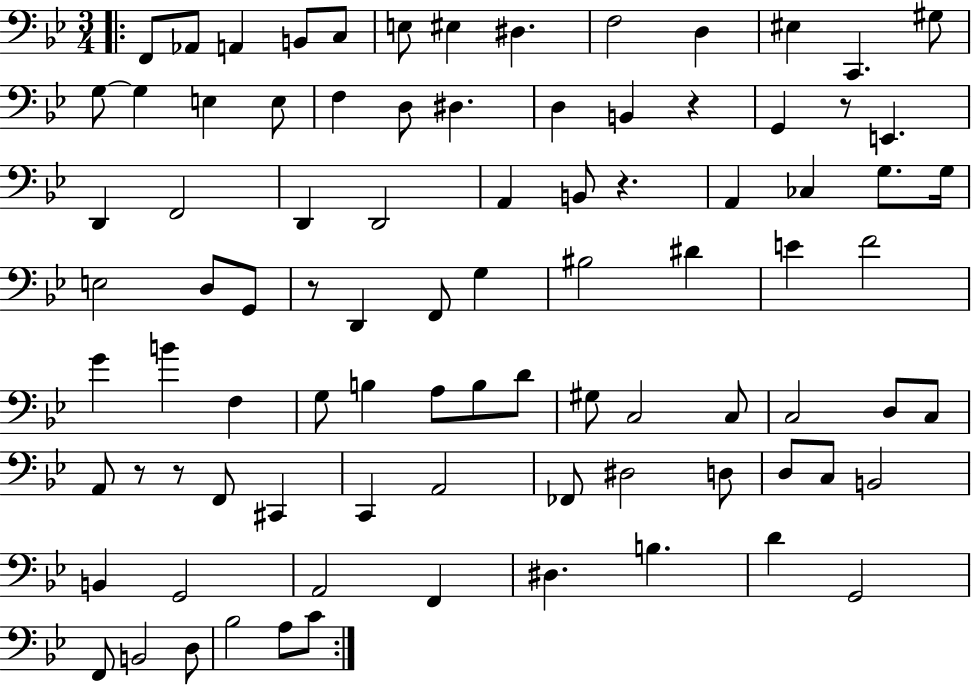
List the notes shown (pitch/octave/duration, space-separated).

F2/e Ab2/e A2/q B2/e C3/e E3/e E#3/q D#3/q. F3/h D3/q E#3/q C2/q. G#3/e G3/e G3/q E3/q E3/e F3/q D3/e D#3/q. D3/q B2/q R/q G2/q R/e E2/q. D2/q F2/h D2/q D2/h A2/q B2/e R/q. A2/q Cb3/q G3/e. G3/s E3/h D3/e G2/e R/e D2/q F2/e G3/q B#3/h D#4/q E4/q F4/h G4/q B4/q F3/q G3/e B3/q A3/e B3/e D4/e G#3/e C3/h C3/e C3/h D3/e C3/e A2/e R/e R/e F2/e C#2/q C2/q A2/h Fb2/e D#3/h D3/e D3/e C3/e B2/h B2/q G2/h A2/h F2/q D#3/q. B3/q. D4/q G2/h F2/e B2/h D3/e Bb3/h A3/e C4/e